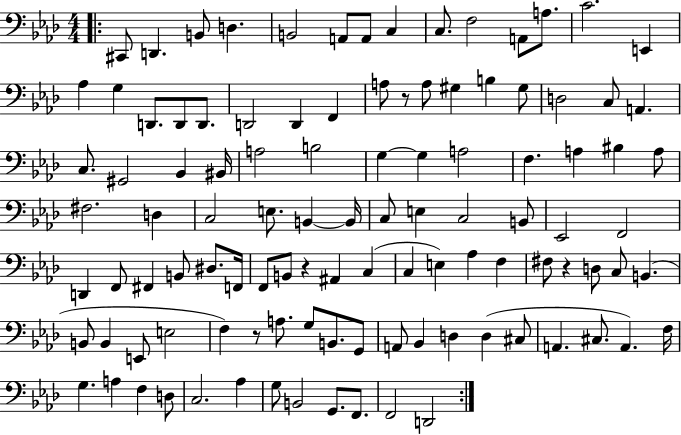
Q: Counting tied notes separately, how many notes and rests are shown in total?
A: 107